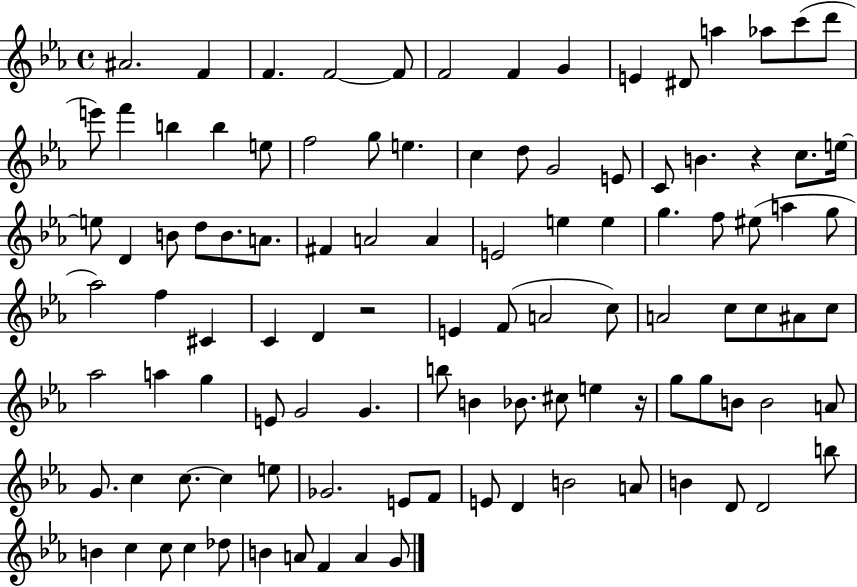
{
  \clef treble
  \time 4/4
  \defaultTimeSignature
  \key ees \major
  ais'2. f'4 | f'4. f'2~ f'8 | f'2 f'4 g'4 | e'4 dis'8 a''4 aes''8 c'''8( d'''8 | \break e'''8) f'''4 b''4 b''4 e''8 | f''2 g''8 e''4. | c''4 d''8 g'2 e'8 | c'8 b'4. r4 c''8. e''16~ | \break e''8 d'4 b'8 d''8 b'8. a'8. | fis'4 a'2 a'4 | e'2 e''4 e''4 | g''4. f''8 eis''8( a''4 g''8 | \break aes''2) f''4 cis'4 | c'4 d'4 r2 | e'4 f'8( a'2 c''8) | a'2 c''8 c''8 ais'8 c''8 | \break aes''2 a''4 g''4 | e'8 g'2 g'4. | b''8 b'4 bes'8. cis''8 e''4 r16 | g''8 g''8 b'8 b'2 a'8 | \break g'8. c''4 c''8.~ c''4 e''8 | ges'2. e'8 f'8 | e'8 d'4 b'2 a'8 | b'4 d'8 d'2 b''8 | \break b'4 c''4 c''8 c''4 des''8 | b'4 a'8 f'4 a'4 g'8 | \bar "|."
}